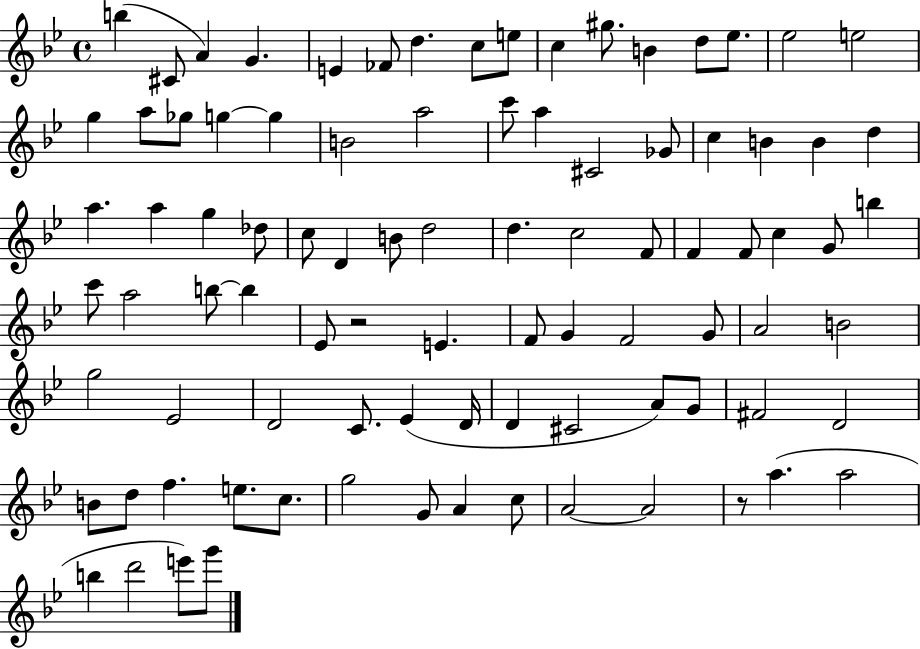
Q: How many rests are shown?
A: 2